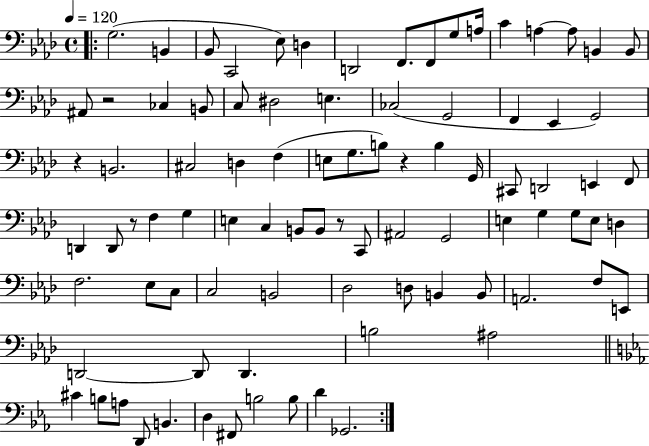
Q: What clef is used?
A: bass